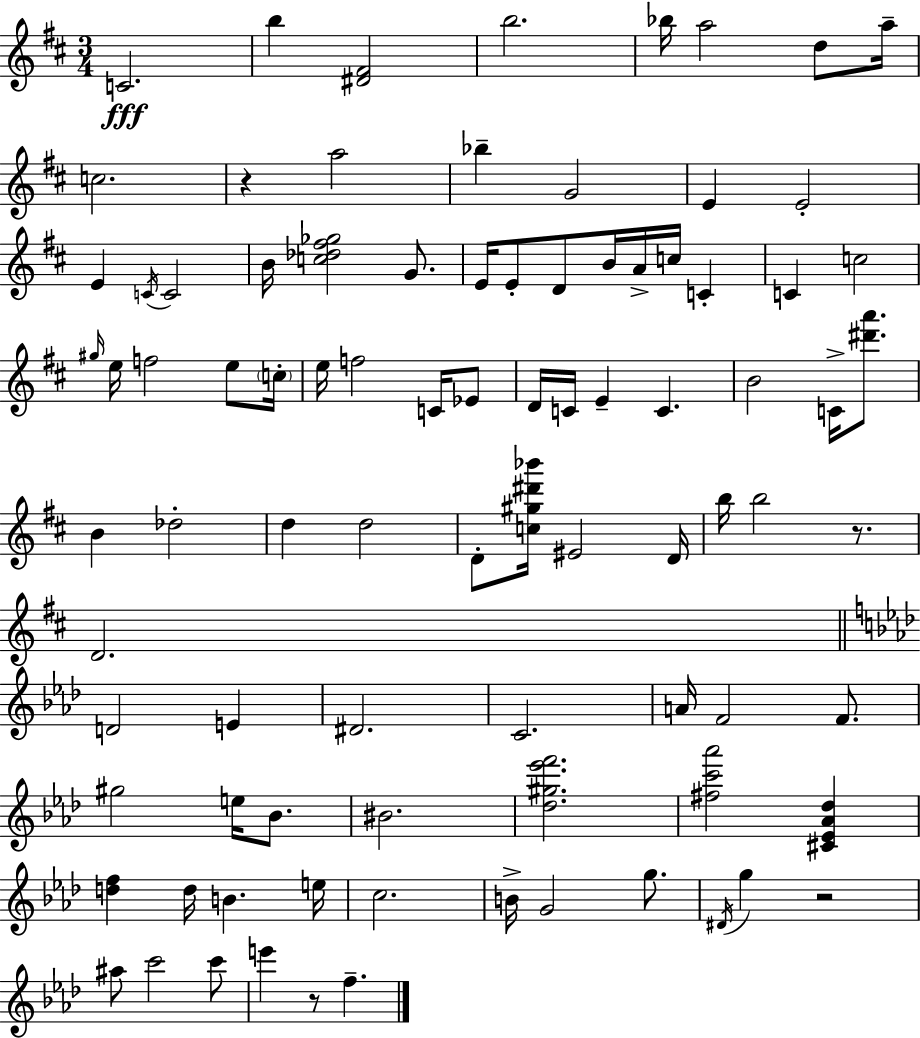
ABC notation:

X:1
T:
M:3/4
L:1/8
K:D
!fff!=C6 | b2 [^DF]4 | b6 | _b/2 a4 d !tenuto!a/2 |
=c6 | z2 a4 | !tenuto!_b2 G4 | E2 .E4 |
E2 {/=C/2} =C4 | B/2 [=c_df_g]4 =G3/2 | E/2 .E D B/2 !accent!A/2 =c/2 .=C2 | =C2 =c4 |
{^g/2} e/2 =f4 e .=c/2 | e/2 =f4 =C/2 _E | D/2 =C/2 !tenuto!E2 =C3 | B4 !accent!=C/2 [^d'a']3/2 |
B2 ._d4 | d2 d4 | .D [=c^g^d'_b']/2 ^E4 =D/2 | b/2 b4 z3/2 |
D6 ||
K:Ab
=D4 =E2 | ^D6 | C6 | =A/2 F4 F3/2 |
^g4 =e/2 B3/2 | ^B6 | [d^ge'f']6 | [^fc'a']4 [^CEAd]2 |
[=df]2 =d/2 =B3 =e/2 | c6 | !accent!=B/2 G4 g3/2 | {/^D/2} g2 z4 |
^a c'4 c' | =e'2 z !tenuto!f3 |]